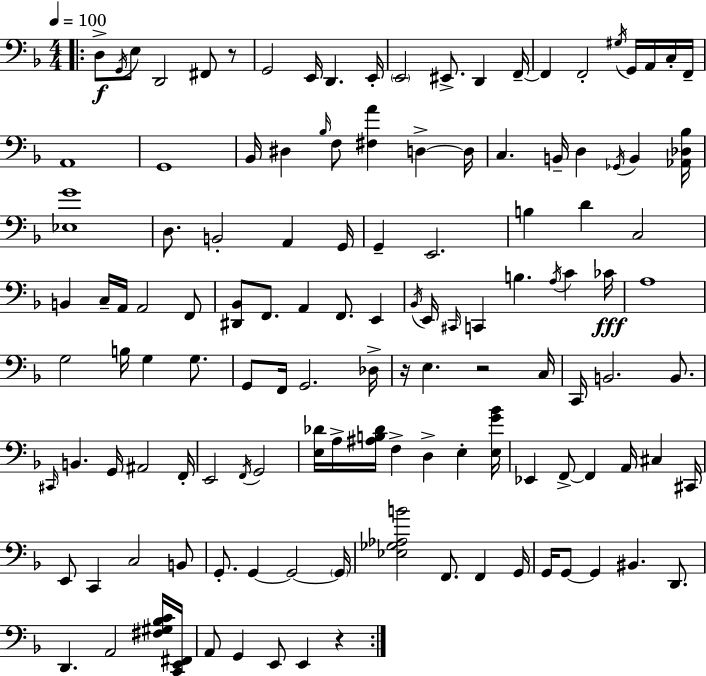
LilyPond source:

{
  \clef bass
  \numericTimeSignature
  \time 4/4
  \key d \minor
  \tempo 4 = 100
  \repeat volta 2 { \bar ".|:" d8->\f \acciaccatura { g,16 } e8 d,2 fis,8 r8 | g,2 e,16 d,4. e,16-. | \parenthesize e,2 eis,8.-> d,4 f,16--~ | f,4 f,2-. \acciaccatura { gis16 } g,16 a,16 c16-. f,16-- | \break a,1 | g,1 | bes,16 dis4 \grace { bes16 } f8 <fis a'>4 d4->~ d16 | c4. b,16-- d4 \acciaccatura { ges,16 } b,4 <aes, des bes>16 | \break <ees g'>1 | d8. b,2-. a,4 g,16 | g,4-- e,2. | b4 d'4 c2 | \break b,4 c16-- a,16 a,2 f,8 | <dis, bes,>8 f,8. a,4 f,8. e,4 | \acciaccatura { bes,16 } e,16 \grace { cis,16 } c,4 b4. \acciaccatura { a16 } c'4 ces'16\fff | a1 | \break g2 b16 g4 g8. | g,8 f,16 g,2. des16-> | r16 e4. r2 c16 | c,16 b,2. b,8. | \break \grace { cis,16 } b,4. g,16 ais,2 f,16-. | e,2 \acciaccatura { f,16 } g,2 | <e des'>16 a16-> <ais b des'>16 f4-> d4-> e4-. <e g' bes'>16 | ees,4 f,8->~ f,4 a,16 cis4 cis,16 | \break e,8 c,4 c2 b,8 | g,8.-. g,4~ g,2~ \parenthesize g,16 | <ees ges aes b'>2 f,8. f,4 g,16 | g,16 g,8~ g,4 bis,4. d,8. | \break d,4. a,2 <fis gis bes c'>16 <c, e, fis,>16 | a,8 g,4 e,8 e,4 r4 | }
}